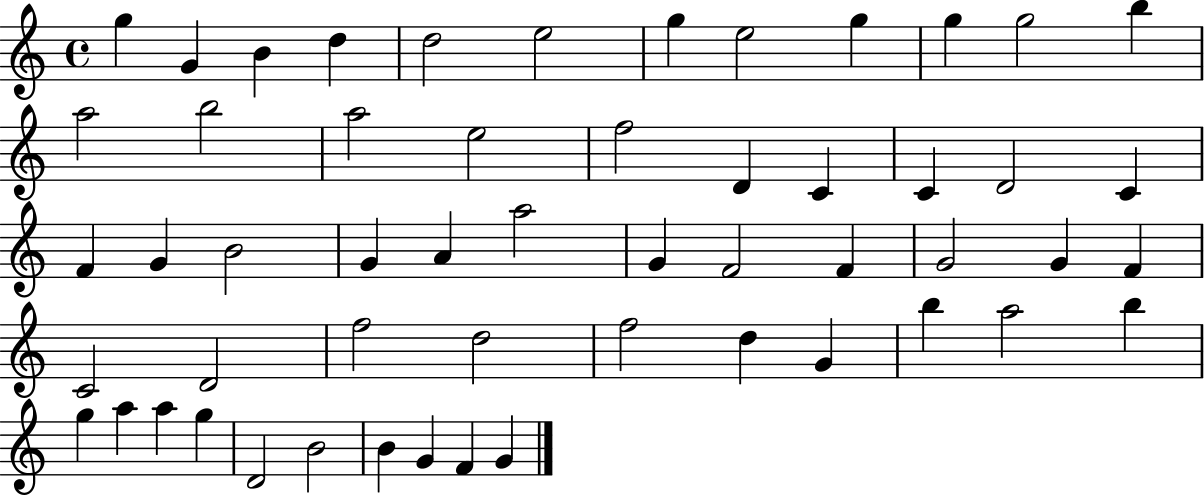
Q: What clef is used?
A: treble